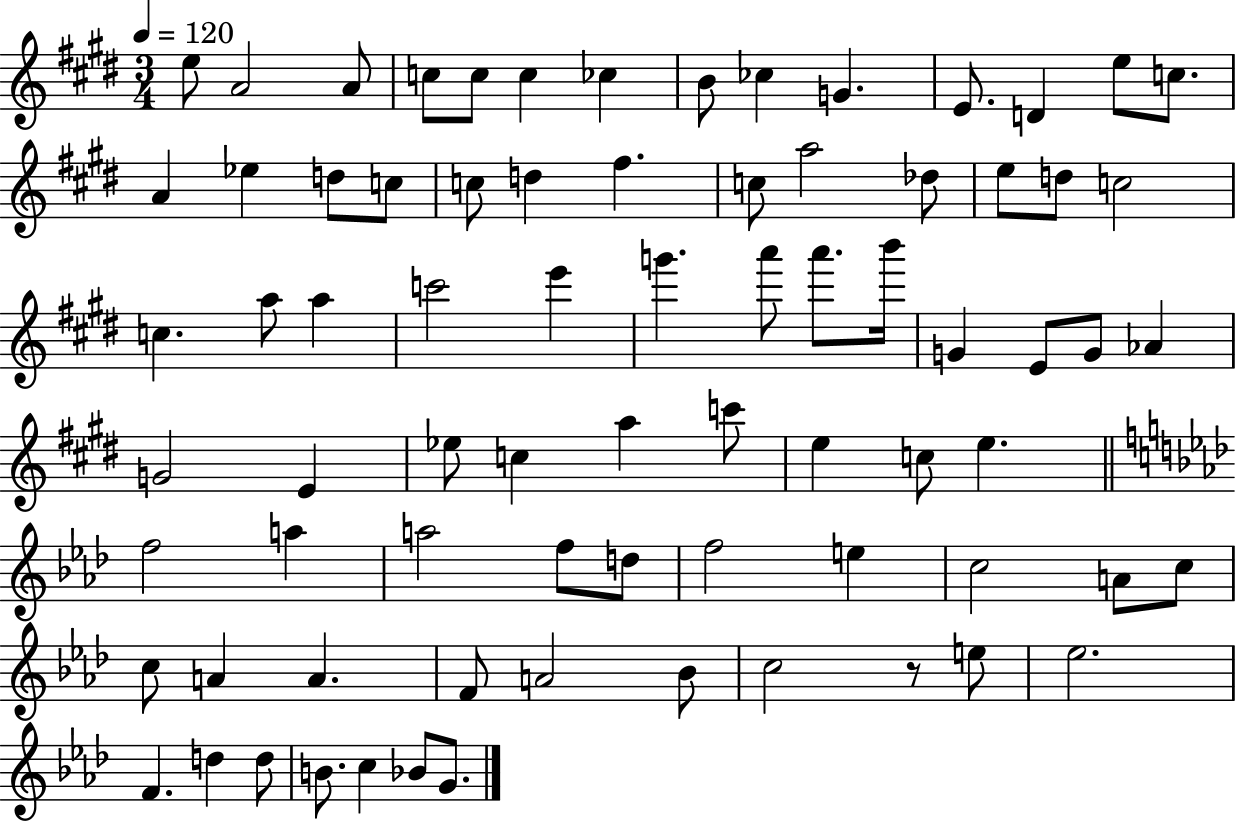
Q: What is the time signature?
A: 3/4